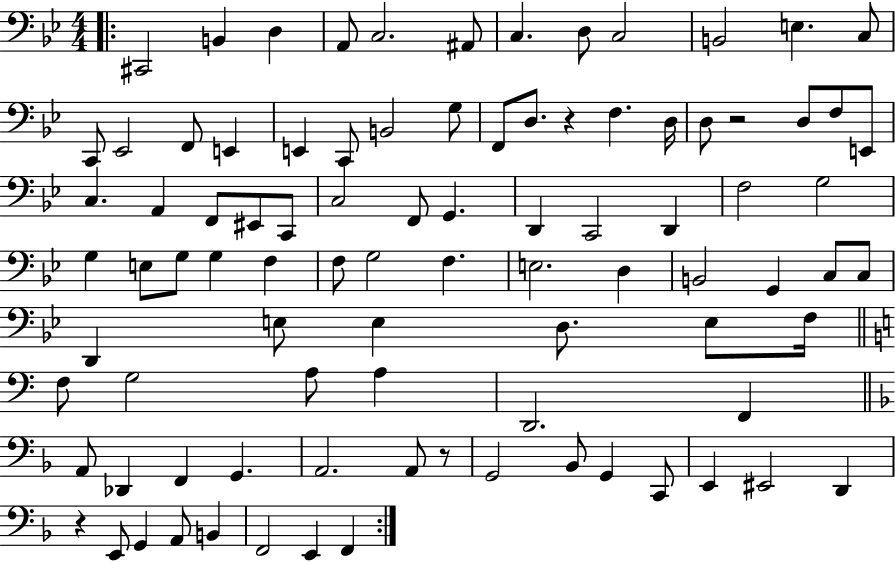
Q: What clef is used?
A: bass